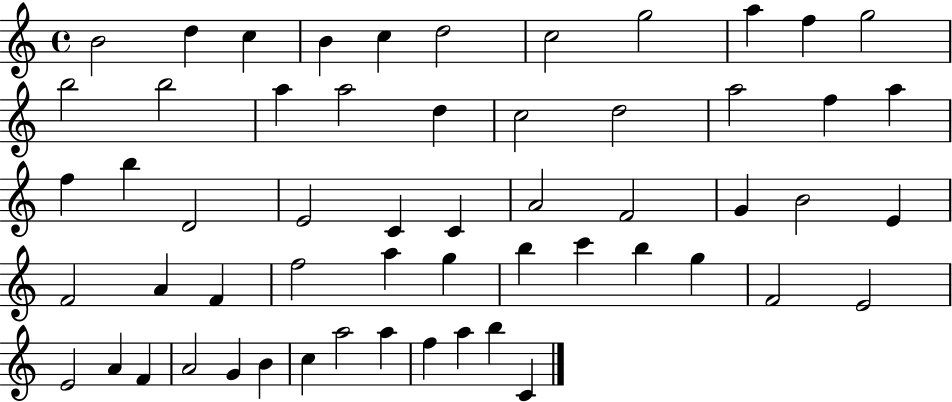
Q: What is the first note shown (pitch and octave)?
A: B4